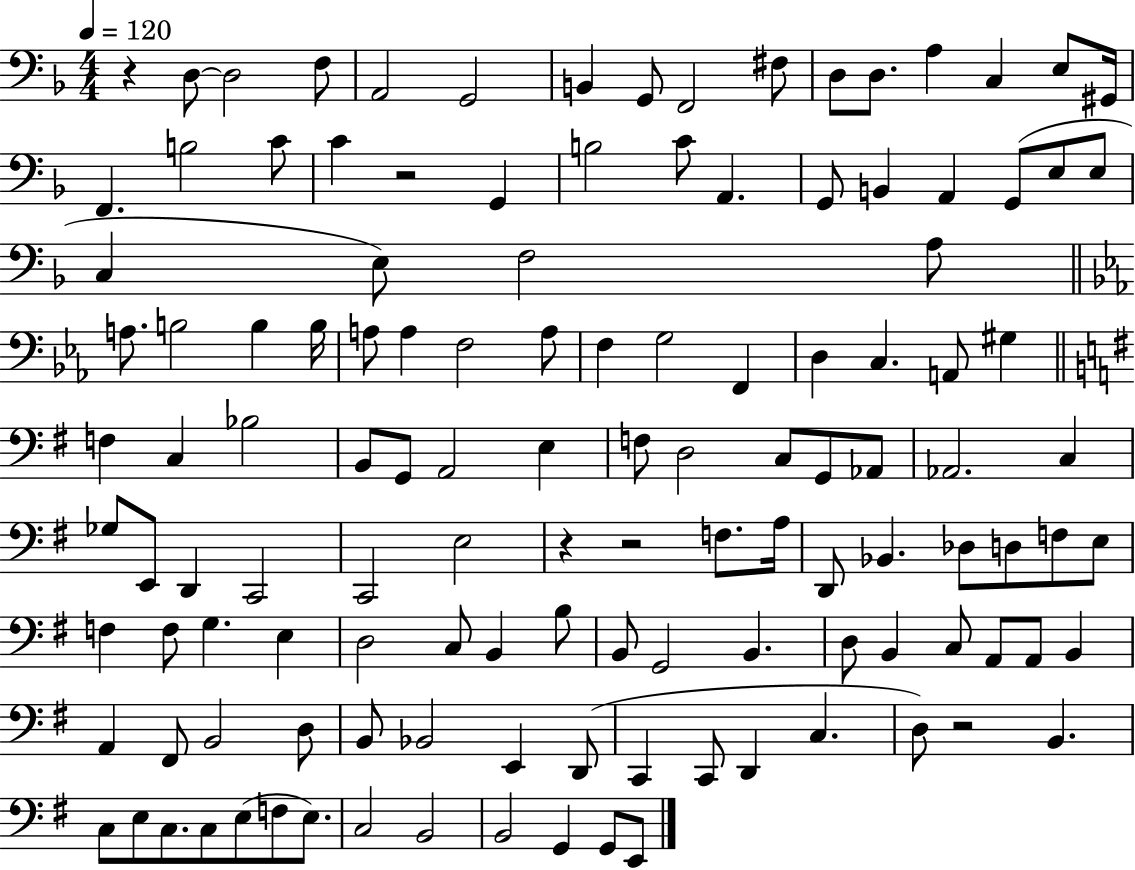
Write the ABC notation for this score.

X:1
T:
M:4/4
L:1/8
Q:1/4=120
K:F clef=bass
z2 D,- D,4 F, | A,,4 G,,4 | =B,,2 G,, F,,4 ^F, | D, D,3/2 A,2 C,2 E, ^G,,/2 |
F,,3 =B,4 C | C2 z4 G,,2 | =B,4 C A,,3 | G,, =B,,2 A,,2 (G,, E, E, |
C,2 E,) F,4 A, ||
K:Eb clef=bass
=A,3/2 =B,4 =B,2 =B,/2 | =A, =A,2 F,4 =A, | F,2 G,4 F,,2 | D,2 C,3 =A,, ^G,2 ||
K:G clef=bass
=F,2 C,2 _B,4 | B,, G,, A,,4 E,2 | =F, D,4 C, G,, _A,, | _A,,6 C,2 |
_G, E,, D,,2 C,,4 | C,,4 E,4 | z2 z4 =F,3/2 A,/2 | D,, _B,,3 _D, =D, =F, E, |
=F,2 =F, G,3 E,2 | D,4 C, B,,2 B, | B,, G,,4 B,,3 | D, B,,2 C, A,, A,, B,,2 |
A,,2 F,, B,,4 D, | B,, _B,,4 E,,2 (D,, | C,,2 C,, D,,2 C,3 | D,) z4 B,,3 |
C, E, C,3/2 C, (E, =F, E,3/2) | C,4 B,,4 | B,,4 G,,2 G,, E,, |]